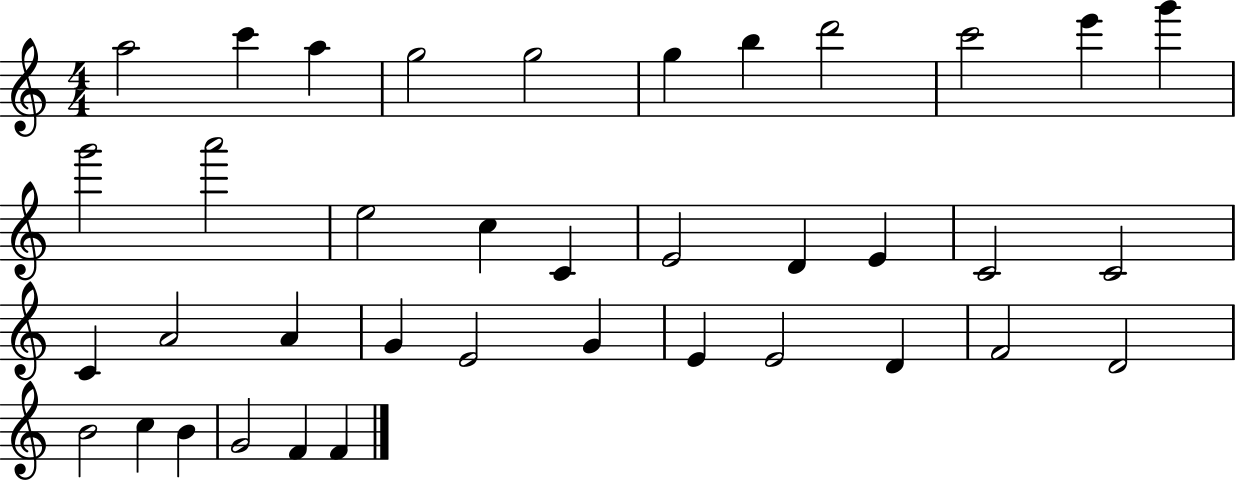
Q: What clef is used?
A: treble